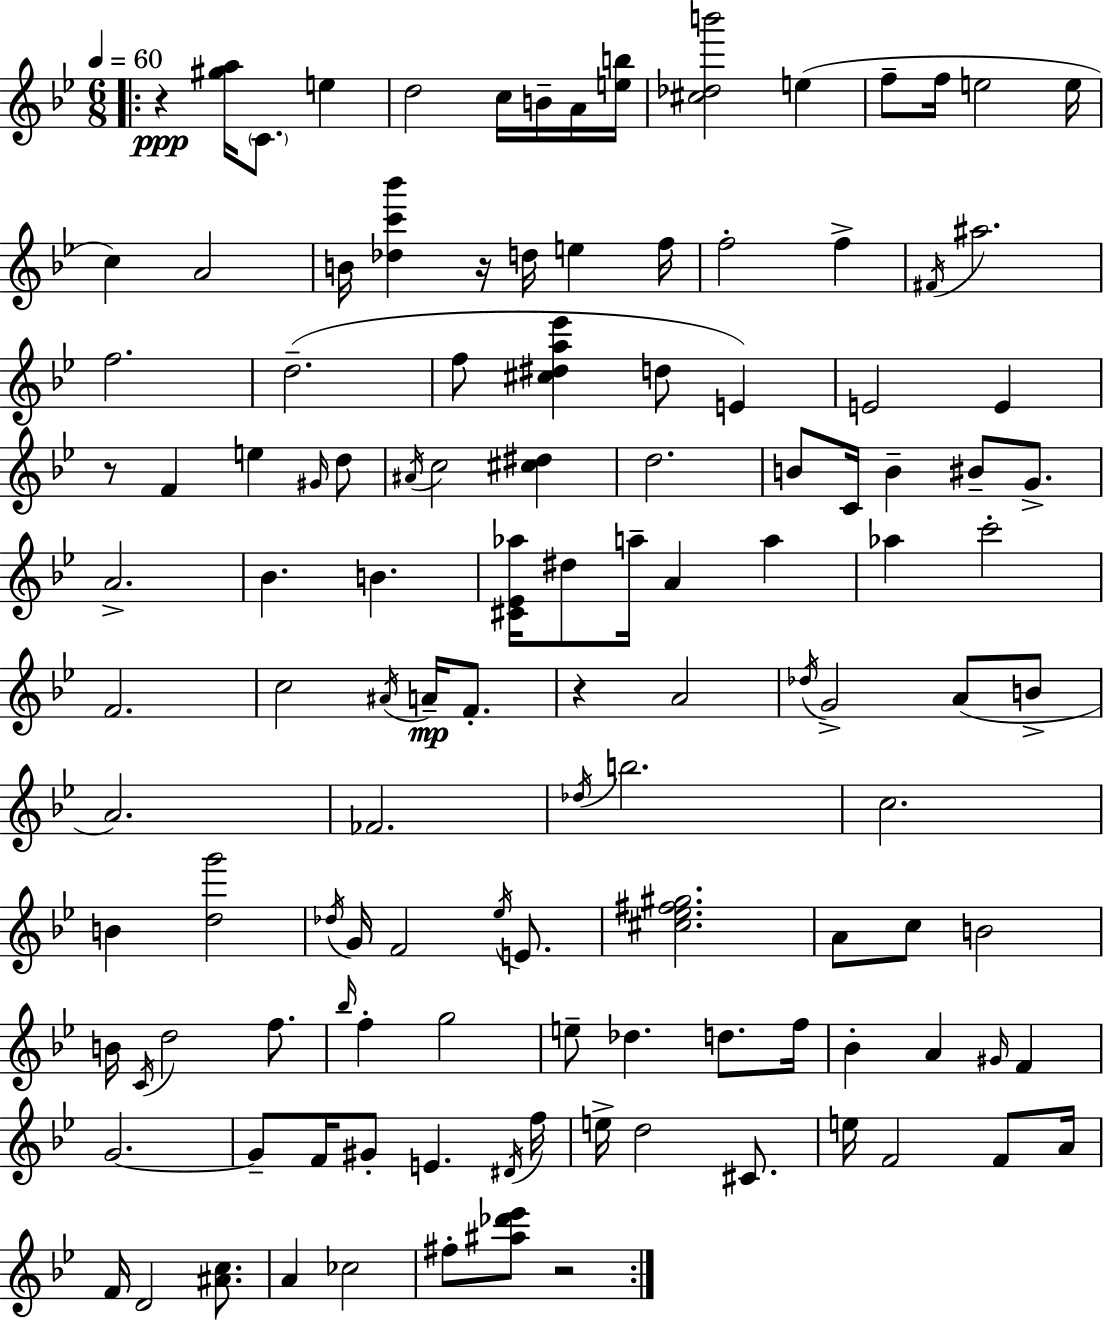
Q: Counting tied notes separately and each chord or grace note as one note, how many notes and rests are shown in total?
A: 123